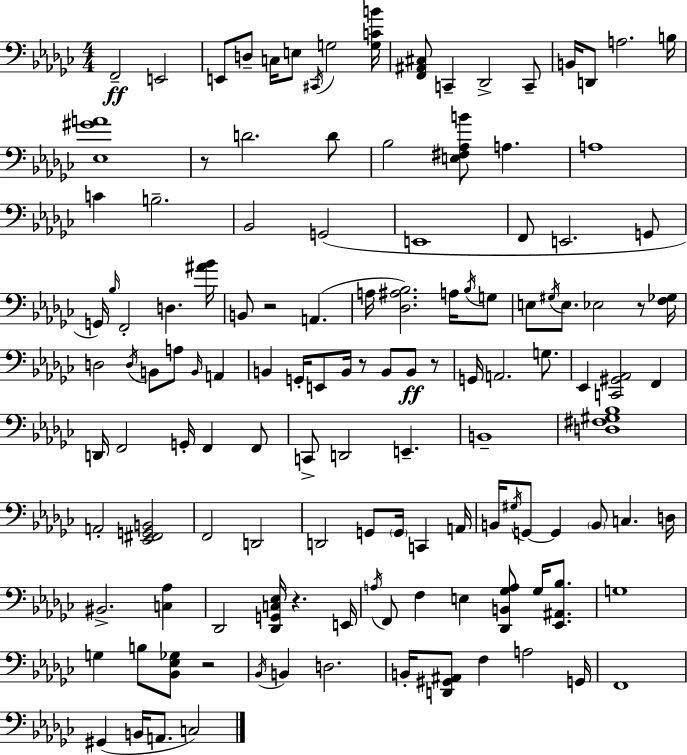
X:1
T:
M:4/4
L:1/8
K:Ebm clef=bass
!ff!!tenuto!F,,4 =E,,4 | =E,, !tenuto!=D, =C,/2 =E, {/^C,,/2} =G,4 [=G,=C=B]/2 | [F,,^A,,^C,] !tenuto!=C,,2 !accent!D,,4 !tenuto!=C,, | =B,,/2 =D,, =A,6 =B,/2 |
[E,^G=A]8 | z =D6 =D | B,4 [=E,^F,A,=B] =A,3 | =A,8 |
=C2 !tenuto!=B,6 | B,,4 (=G,,4 | =E,,8 | F,, =E,,6 =G,, |
=G,,/2) {B,/2} .F,,4 =D,3 [^AB]/2 | =B,, z4 (=A,,3 | =A,/2 [D,^A,B,]6) =A,/2 {/B,/2} =G, | =E, {/^G,/2} =E,3/2 _E,4 z [F,_G,]/2 |
=D,4 {/=D,/2} =B,, =A, {=B,,/2} =A,,2 | =B,,2 .=G,,/2 =E,, =B,,/2 z =B,, !ff!=B,, z | =G,,/2 =A,,6 =G,3/2 | E,,2 [=C,,^G,,A,,]4 F,,2 |
=D,,/2 F,,4 .=G,,/2 F,,2 F,, | !accent!=C,, =D,,4 !tenuto!=E,,3 | !tenuto!=B,,8 | [=D,^F,^G,B,]8 |
.=A,,4 [E,,^F,,=G,,=B,,]4 | F,,4 =D,,4 | =D,,4 =G,, =G,,/2 =C,,2 =A,,/2 | =B,,/2 {/^G,/2} =G,,- =G,,2 =B,, =C,3 =D,/2 |
!accent!^B,,6 [=C,A,]2 | D,,4 [D,,=G,,=C,E,]/2 z3 =E,,/2 | {/=A,/2} F,, F,2 =E,2 [D,,=B,,G,=A,] G,/2 [_E,,^A,,_B,]3/2 | =G,8 |
=G,2 =B, [_B,,E,_G,] z4 | {/B,,/2} =B,,2 =D,6 | .=B,,/2 [=D,,^G,,^A,,] F,2 =A,4 =G,,/2 | F,,8 |
(^G,,2 =B,,/2 =A,,3/2 =C,4) |]